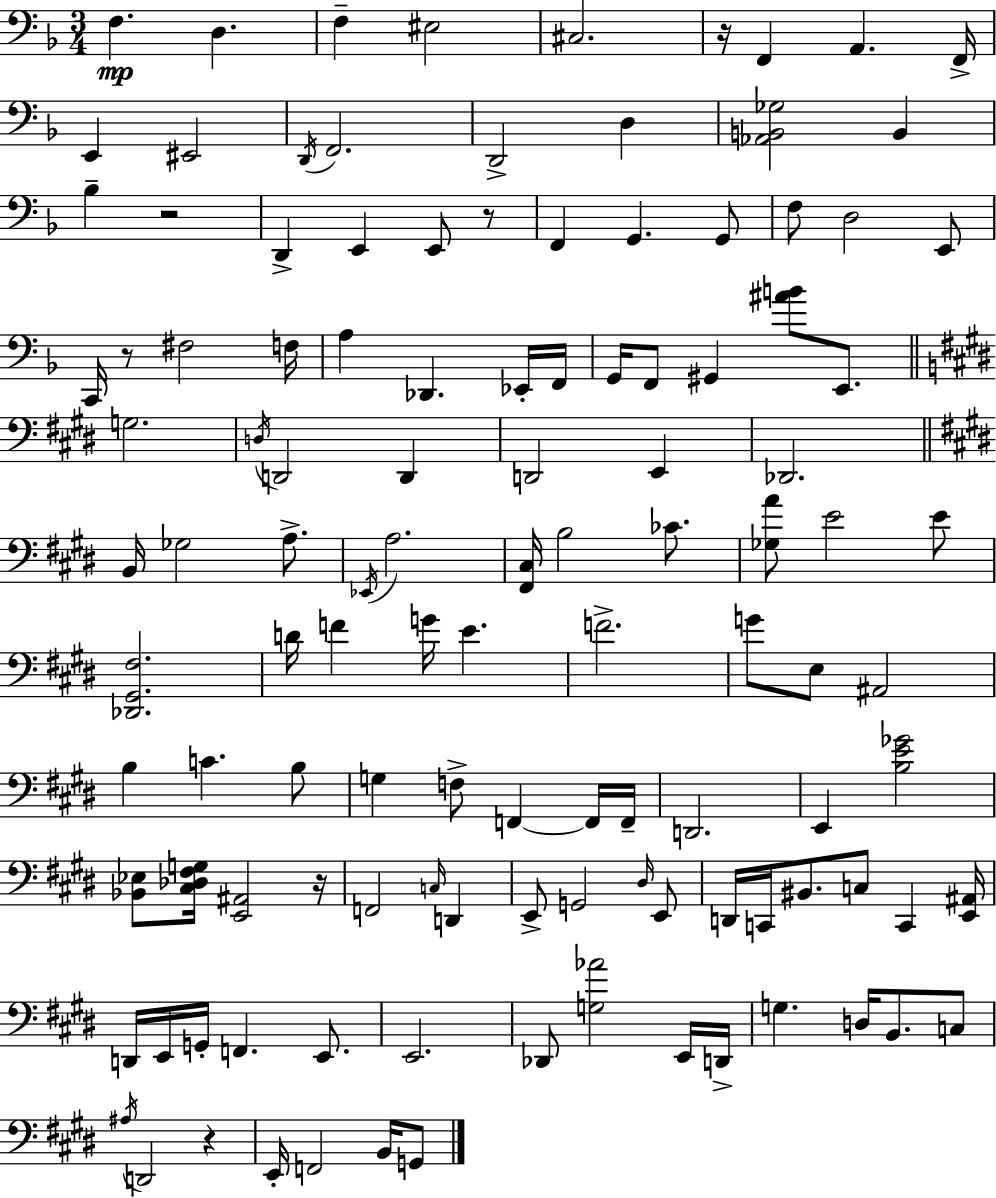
F3/q. D3/q. F3/q E#3/h C#3/h. R/s F2/q A2/q. F2/s E2/q E#2/h {D2/s} F2/h. D2/h D3/q [Ab2,B2,Gb3]/h B2/q Bb3/q R/h D2/q E2/q E2/e R/e F2/q G2/q. G2/e F3/e D3/h E2/e C2/s R/e F#3/h F3/s A3/q Db2/q. Eb2/s F2/s G2/s F2/e G#2/q [A#4,B4]/e E2/e. G3/h. {D3/s} D2/h D2/q D2/h E2/q Db2/h. B2/s Gb3/h A3/e. {Eb2/s} A3/h. [F#2,C#3]/s B3/h Cb4/e. [Gb3,A4]/e E4/h E4/e [Db2,G#2,F#3]/h. D4/s F4/q G4/s E4/q. F4/h. G4/e E3/e A#2/h B3/q C4/q. B3/e G3/q F3/e F2/q F2/s F2/s D2/h. E2/q [B3,E4,Gb4]/h [Bb2,Eb3]/e [C#3,Db3,F#3,G3]/s [E2,A#2]/h R/s F2/h {C3/s} D2/q E2/e G2/h {D#3/s} E2/e D2/s C2/s B#2/e. C3/e C2/q [E2,A#2]/s D2/s E2/s G2/s F2/q. E2/e. E2/h. Db2/e [G3,Ab4]/h E2/s D2/s G3/q. D3/s B2/e. C3/e {A#3/s} D2/h R/q E2/s F2/h B2/s G2/e